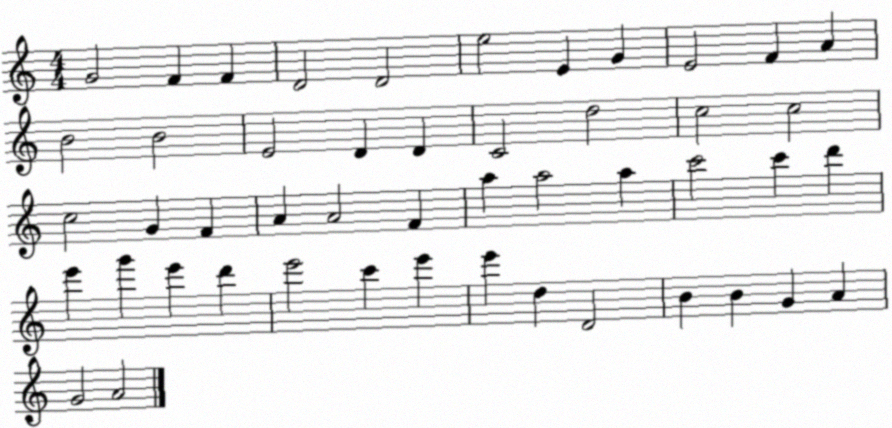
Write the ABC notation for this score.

X:1
T:
M:4/4
L:1/8
K:C
G4 F2 F2 | D4 D4 | e4 E2 G2 | E4 F2 A2 |
B4 B4 | E4 D2 D2 | C4 d4 | c4 c4 |
c4 G2 F2 | A2 A4 F2 | a2 a4 a2 | c'4 c'2 d'2 |
e'2 g'2 e'2 d'2 | e'4 c'2 e'2 | e'2 d2 D4 | B2 B2 G2 A2 |
G4 A4 |]